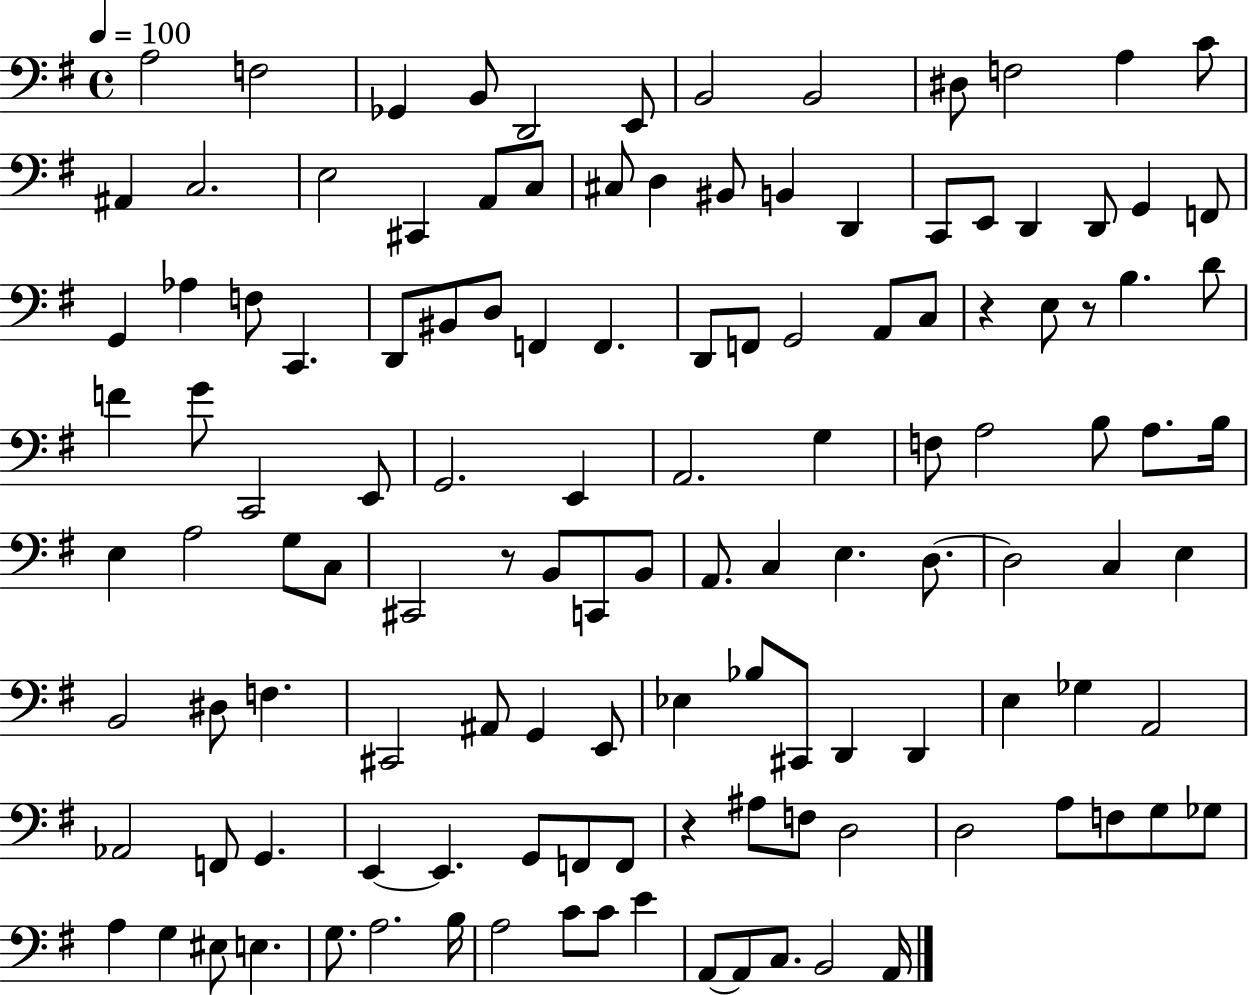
X:1
T:
M:C
L:1/8
Q:1/4=100
K:G clef=bass
A,4 =F,4 | _G,,2 B,, D,,4 E,, | B,,4 B,,4 | ^D, =F,4 A,2 C |
^A,,2 C,6 | E,4 ^C,,2 A,, =C, | ^C, D,2 ^B,, =B,,2 D,,2 | C,, E,, D,,2 D,, G,,2 =F,, |
G,,2 _A,2 =F, C,,3 | D,, ^B,, D, =F,,2 =F,,3 | D,, =F,, G,,4 A,, C, | z2 E, z B,3 D |
=F2 G C,,4 E,, | G,,6 E,,2 | A,,6 G,2 | =F, A,4 B, A,3/2 B,/2 |
E,2 A,4 G, C, | ^C,,4 z B,, =C,, B,, | A,,3/2 C,2 E,3 D,3/2- | D,4 C,2 E,2 |
B,,4 ^D, =F,3 | ^C,,4 ^A,, G,,2 E,, | _E,2 _B, ^C,, D,,2 D,,2 | E,2 _G,2 A,,4 |
_A,,4 =F,, G,,3 | E,,2- E,,3 G,, =F,, =F,, | z2 ^A, =F, D,4 | D,4 A, =F, G, _G, |
A,2 G,2 ^E, =E,3 | G,3/2 A,6 B,/2 | A,4 C C E2 | A,,- A,, C,3/2 B,,4 A,,/2 |]